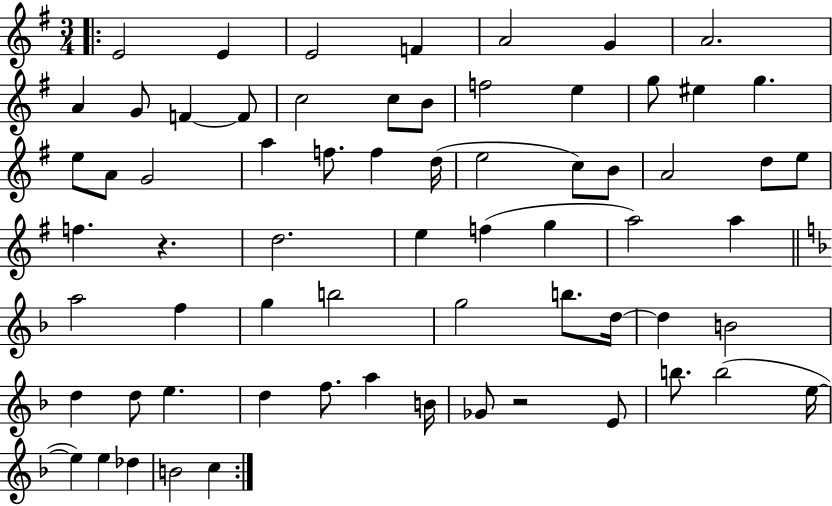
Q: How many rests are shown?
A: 2